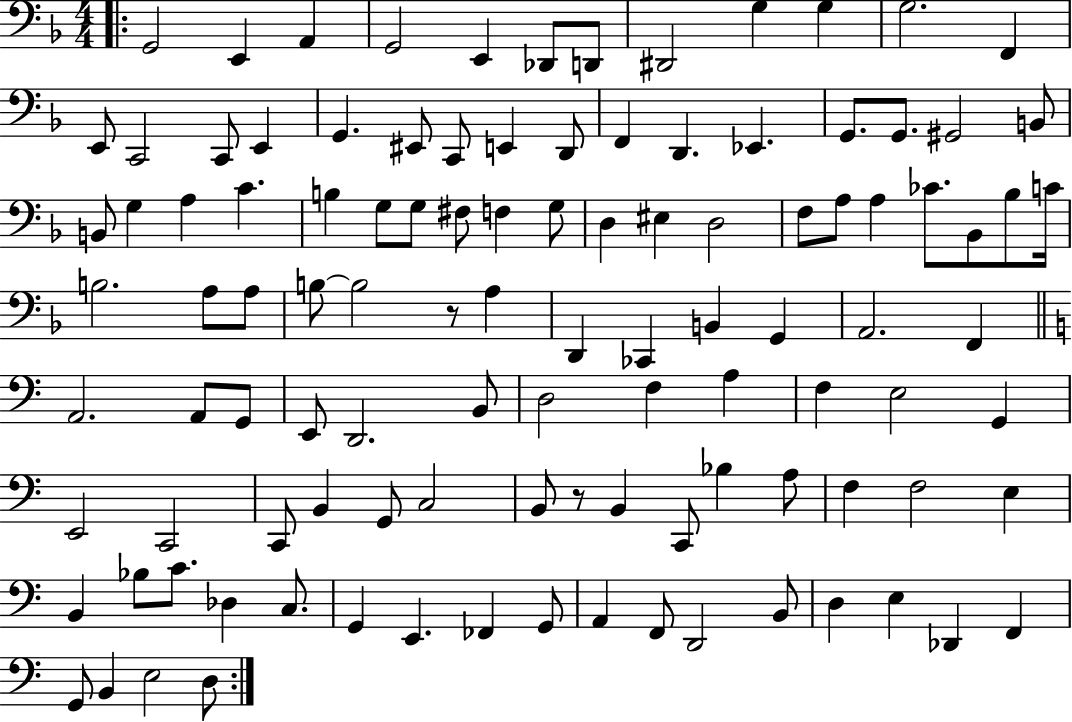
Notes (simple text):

G2/h E2/q A2/q G2/h E2/q Db2/e D2/e D#2/h G3/q G3/q G3/h. F2/q E2/e C2/h C2/e E2/q G2/q. E#2/e C2/e E2/q D2/e F2/q D2/q. Eb2/q. G2/e. G2/e. G#2/h B2/e B2/e G3/q A3/q C4/q. B3/q G3/e G3/e F#3/e F3/q G3/e D3/q E#3/q D3/h F3/e A3/e A3/q Cb4/e. Bb2/e Bb3/e C4/s B3/h. A3/e A3/e B3/e B3/h R/e A3/q D2/q Cb2/q B2/q G2/q A2/h. F2/q A2/h. A2/e G2/e E2/e D2/h. B2/e D3/h F3/q A3/q F3/q E3/h G2/q E2/h C2/h C2/e B2/q G2/e C3/h B2/e R/e B2/q C2/e Bb3/q A3/e F3/q F3/h E3/q B2/q Bb3/e C4/e. Db3/q C3/e. G2/q E2/q. Fb2/q G2/e A2/q F2/e D2/h B2/e D3/q E3/q Db2/q F2/q G2/e B2/q E3/h D3/e